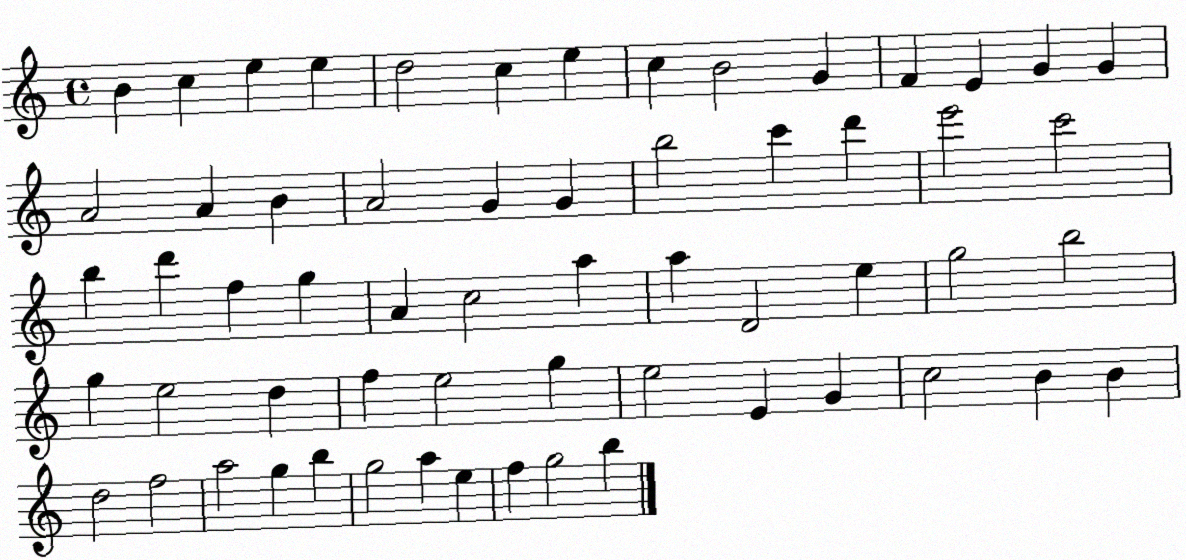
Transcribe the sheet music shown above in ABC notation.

X:1
T:
M:C
L:1/8
K:C
B2 c2 e2 e2 | d4 c2 e2 | c2 B4 G2 | F2 E2 G2 G2 |
A4 A2 B2 | A4 G2 G2 | b4 c'2 d'2 | e'4 c'4 |
b2 d'2 f2 g2 | A2 c4 a2 | a2 D4 e2 | g4 b4 |
g2 e4 d2 | f2 e4 g2 | e4 E2 G2 | c4 B2 B2 |
d4 f4 | a4 g2 b2 | g4 a2 e2 | f2 g4 b2 |]